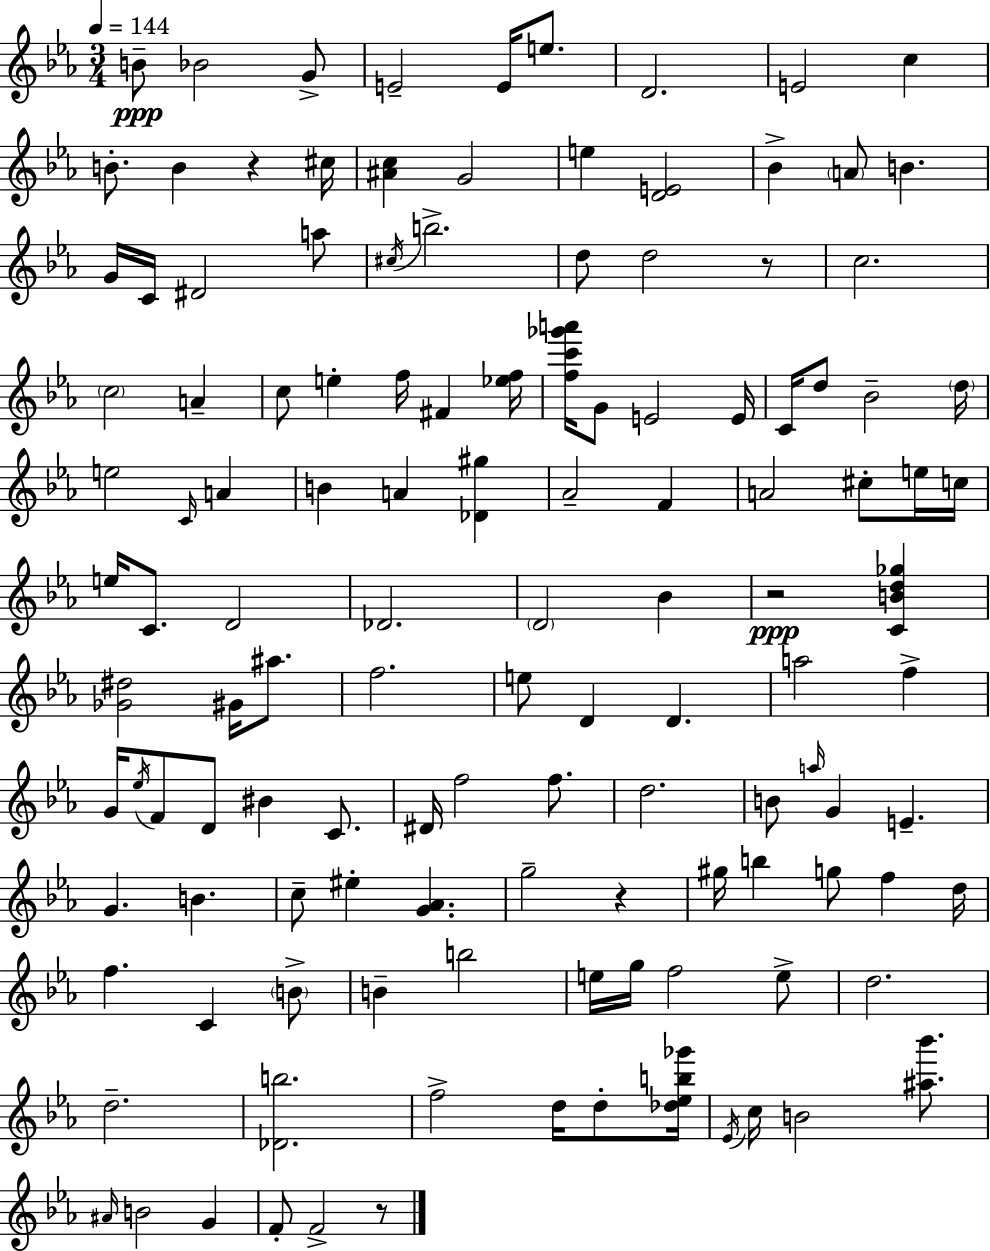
B4/e Bb4/h G4/e E4/h E4/s E5/e. D4/h. E4/h C5/q B4/e. B4/q R/q C#5/s [A#4,C5]/q G4/h E5/q [D4,E4]/h Bb4/q A4/e B4/q. G4/s C4/s D#4/h A5/e {C#5/s} B5/h. D5/e D5/h R/e C5/h. C5/h A4/q C5/e E5/q F5/s F#4/q [Eb5,F5]/s [F5,C6,Gb6,A6]/s G4/e E4/h E4/s C4/s D5/e Bb4/h D5/s E5/h {C4/s} A4/q B4/q A4/q [Db4,G#5]/q Ab4/h F4/q A4/h C#5/e E5/s C5/s E5/s C4/e. D4/h Db4/h. D4/h Bb4/q R/h [C4,B4,D5,Gb5]/q [Gb4,D#5]/h G#4/s A#5/e. F5/h. E5/e D4/q D4/q. A5/h F5/q G4/s {Eb5/s} F4/e D4/e B#4/q C4/e. D#4/s F5/h F5/e. D5/h. B4/e {A5/s} G4/q E4/q. G4/q. B4/q. C5/e E#5/q [G4,Ab4]/q. G5/h R/q G#5/s B5/q G5/e F5/q D5/s F5/q. C4/q B4/e B4/q B5/h E5/s G5/s F5/h E5/e D5/h. D5/h. [Db4,B5]/h. F5/h D5/s D5/e [Db5,Eb5,B5,Gb6]/s {Eb4/s} C5/s B4/h [A#5,Bb6]/e. {A#4/s} B4/h G4/q F4/e F4/h R/e